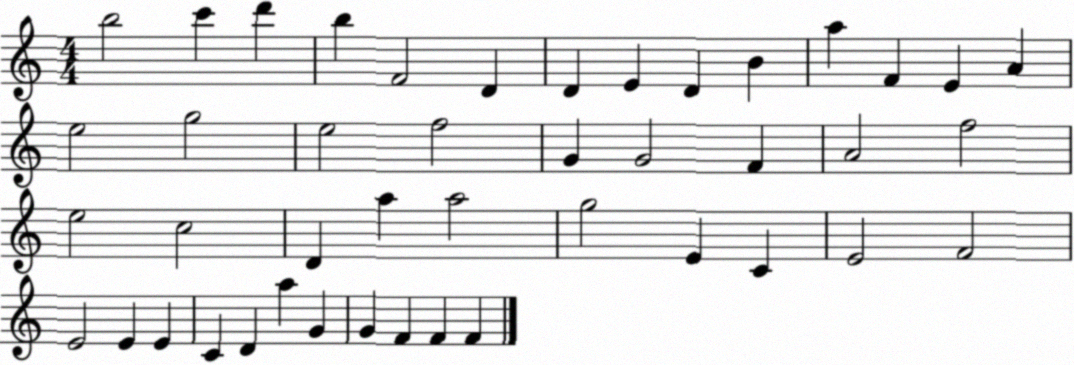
X:1
T:
M:4/4
L:1/8
K:C
b4 c'2 d'2 | b2 F4 D2 | D2 E2 D2 B2 | a2 F2 E2 A2 |
e4 g4 | e4 f4 | G2 G4 F2 | A4 f4 |
e4 c4 | D2 a2 a4 | g4 E2 C2 | E4 F4 |
E4 E2 E2 | C2 D2 a2 G2 | G2 F2 F2 F2 |]